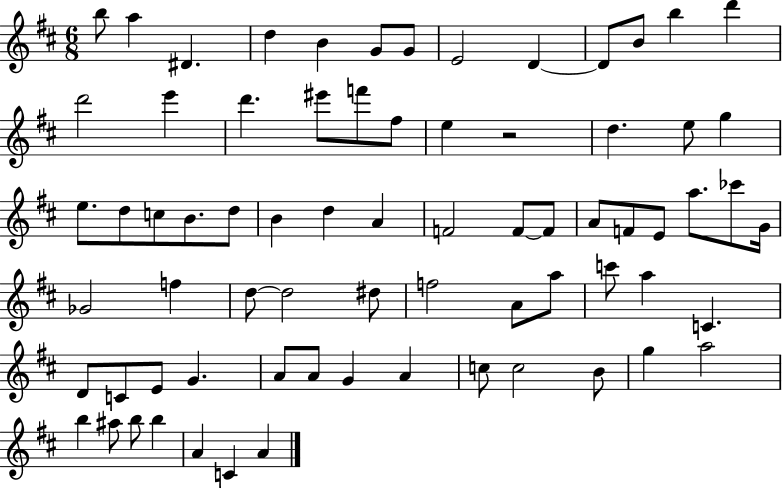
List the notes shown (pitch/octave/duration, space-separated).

B5/e A5/q D#4/q. D5/q B4/q G4/e G4/e E4/h D4/q D4/e B4/e B5/q D6/q D6/h E6/q D6/q. E#6/e F6/e F#5/e E5/q R/h D5/q. E5/e G5/q E5/e. D5/e C5/e B4/e. D5/e B4/q D5/q A4/q F4/h F4/e F4/e A4/e F4/e E4/e A5/e. Cb6/e G4/s Gb4/h F5/q D5/e D5/h D#5/e F5/h A4/e A5/e C6/e A5/q C4/q. D4/e C4/e E4/e G4/q. A4/e A4/e G4/q A4/q C5/e C5/h B4/e G5/q A5/h B5/q A#5/e B5/e B5/q A4/q C4/q A4/q